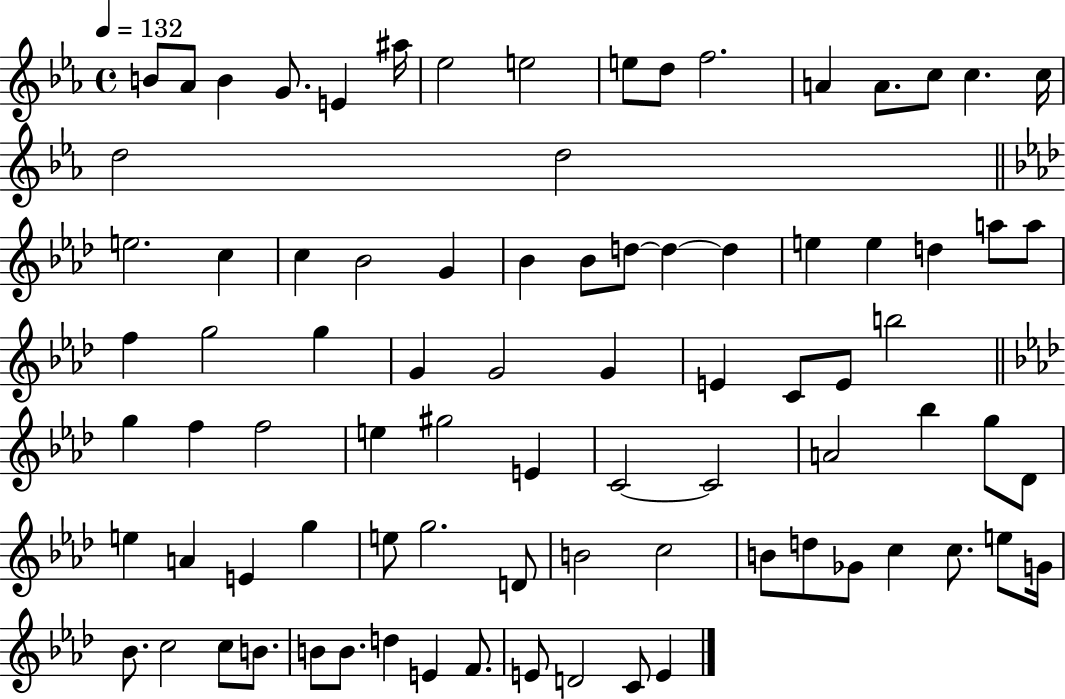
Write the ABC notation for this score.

X:1
T:
M:C
L:1/8
Q:1/4=132
K:Eb
=B A =B2 G3/2 =E2 ^a/2 | e4 =e4 | =e d f6 | =A2 =A3/2 c c3 c/2 |
d4 d4 ||
K:Ab
=e6 c2 | c2 B4 G2 | B2 B =d- =d2- =d2 | =e2 =e2 =d2 =a =a |
f2 g4 g2 | G2 G4 G2 | =E2 C =E =b4 ||
K:Fm
g2 f2 f4 | =e2 ^g4 =E2 | C4- C4 | =A4 b2 g D |
=e2 =A2 =E2 g2 | =e g6 =D | =B4 c4 | =B =d _G c2 c3/2 =e =G/2 |
B3/2 c4 c =B3/2 | =B =B3/2 =d2 =E2 F3/2 | =E =D4 C =E2 |]